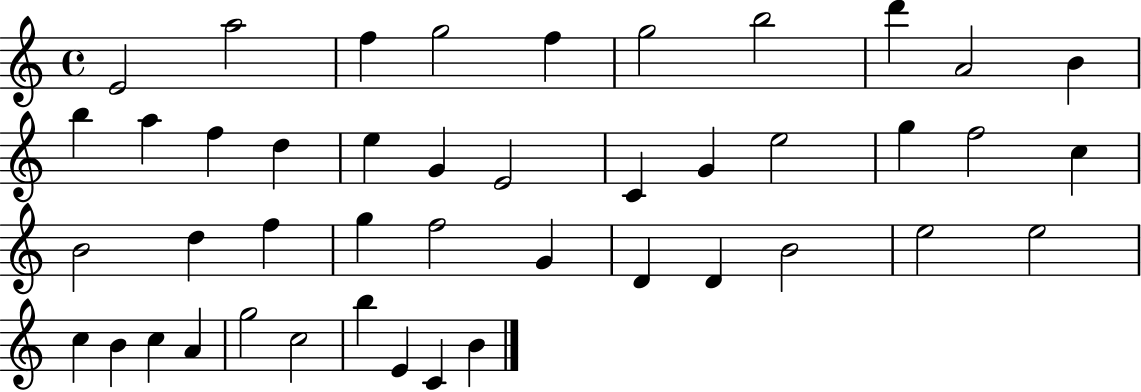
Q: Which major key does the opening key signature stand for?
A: C major